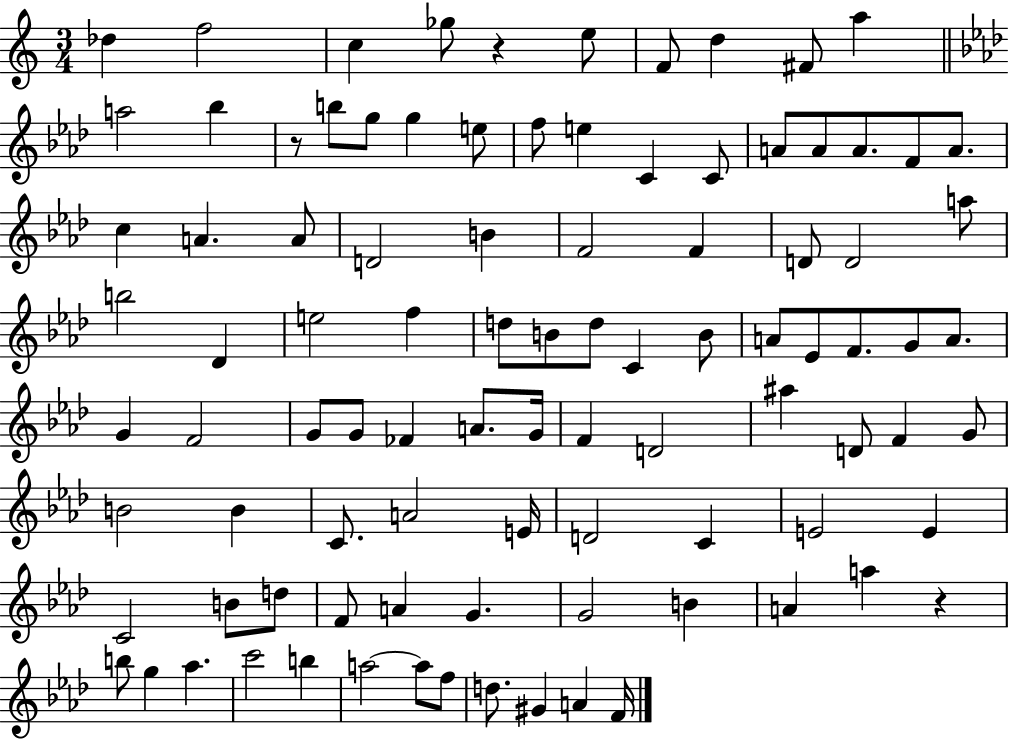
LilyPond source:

{
  \clef treble
  \numericTimeSignature
  \time 3/4
  \key c \major
  des''4 f''2 | c''4 ges''8 r4 e''8 | f'8 d''4 fis'8 a''4 | \bar "||" \break \key f \minor a''2 bes''4 | r8 b''8 g''8 g''4 e''8 | f''8 e''4 c'4 c'8 | a'8 a'8 a'8. f'8 a'8. | \break c''4 a'4. a'8 | d'2 b'4 | f'2 f'4 | d'8 d'2 a''8 | \break b''2 des'4 | e''2 f''4 | d''8 b'8 d''8 c'4 b'8 | a'8 ees'8 f'8. g'8 a'8. | \break g'4 f'2 | g'8 g'8 fes'4 a'8. g'16 | f'4 d'2 | ais''4 d'8 f'4 g'8 | \break b'2 b'4 | c'8. a'2 e'16 | d'2 c'4 | e'2 e'4 | \break c'2 b'8 d''8 | f'8 a'4 g'4. | g'2 b'4 | a'4 a''4 r4 | \break b''8 g''4 aes''4. | c'''2 b''4 | a''2~ a''8 f''8 | d''8. gis'4 a'4 f'16 | \break \bar "|."
}